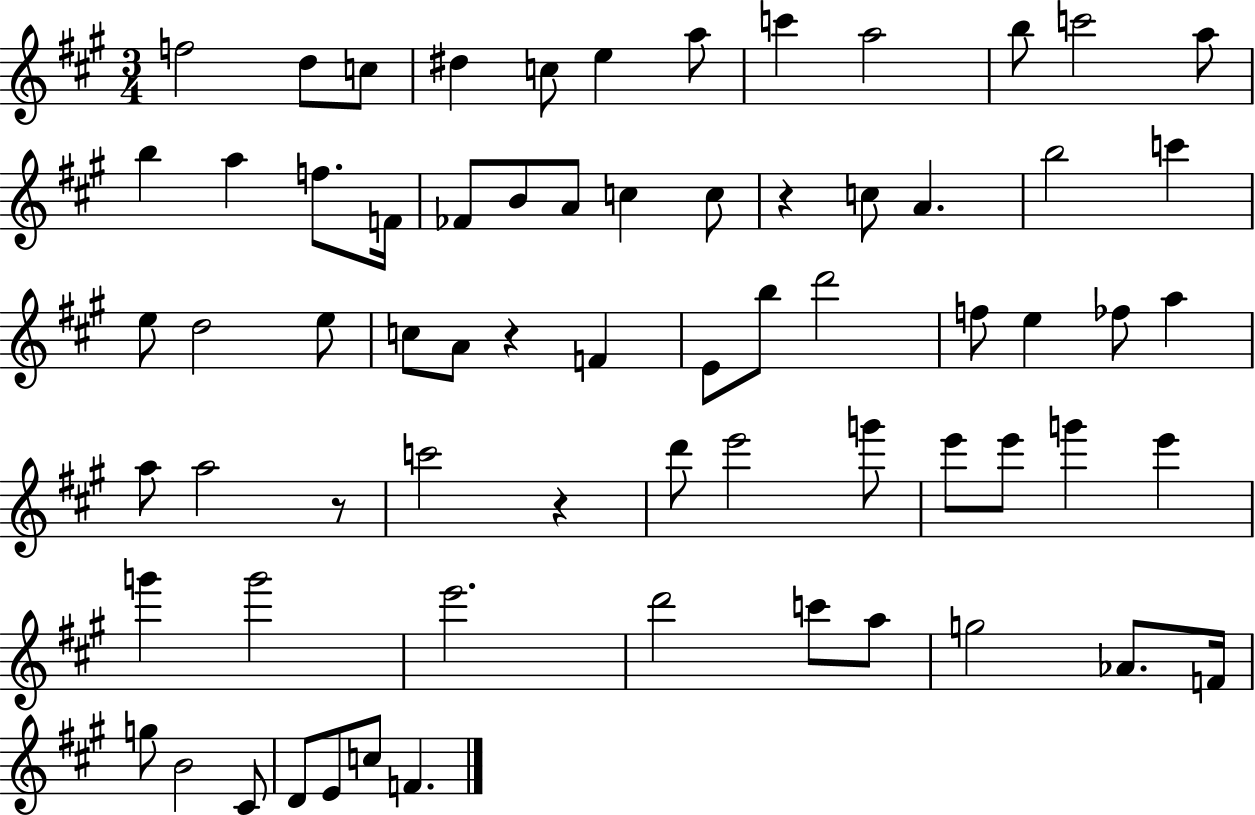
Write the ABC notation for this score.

X:1
T:
M:3/4
L:1/8
K:A
=f4 d =c | ^d2 =c e2 a | =c'2 a4 | b =c'4 a |
b2 a2 =f3/2 =F/2 | _F B A =c2 =c | z2 =c A3 | b4 =c'2 |
e d4 e | =c A z2 =F2 | E b d'4 | =f e2 _f a2 |
a a4 z | =c'4 z2 | d' e'4 =g' | e' e' =g'2 e'2 |
=g'2 =g'4 | e'6 | d'4 =c' a | =g4 _A3/2 =F/2 |
=g B4 C | D E =c =F3 |]